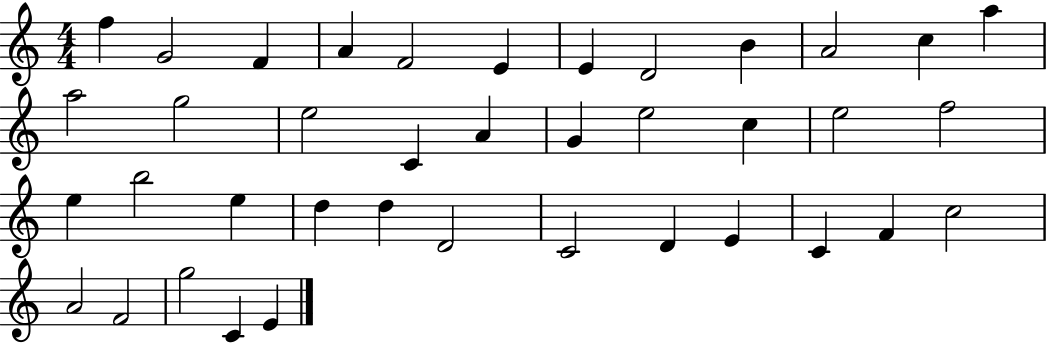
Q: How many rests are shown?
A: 0